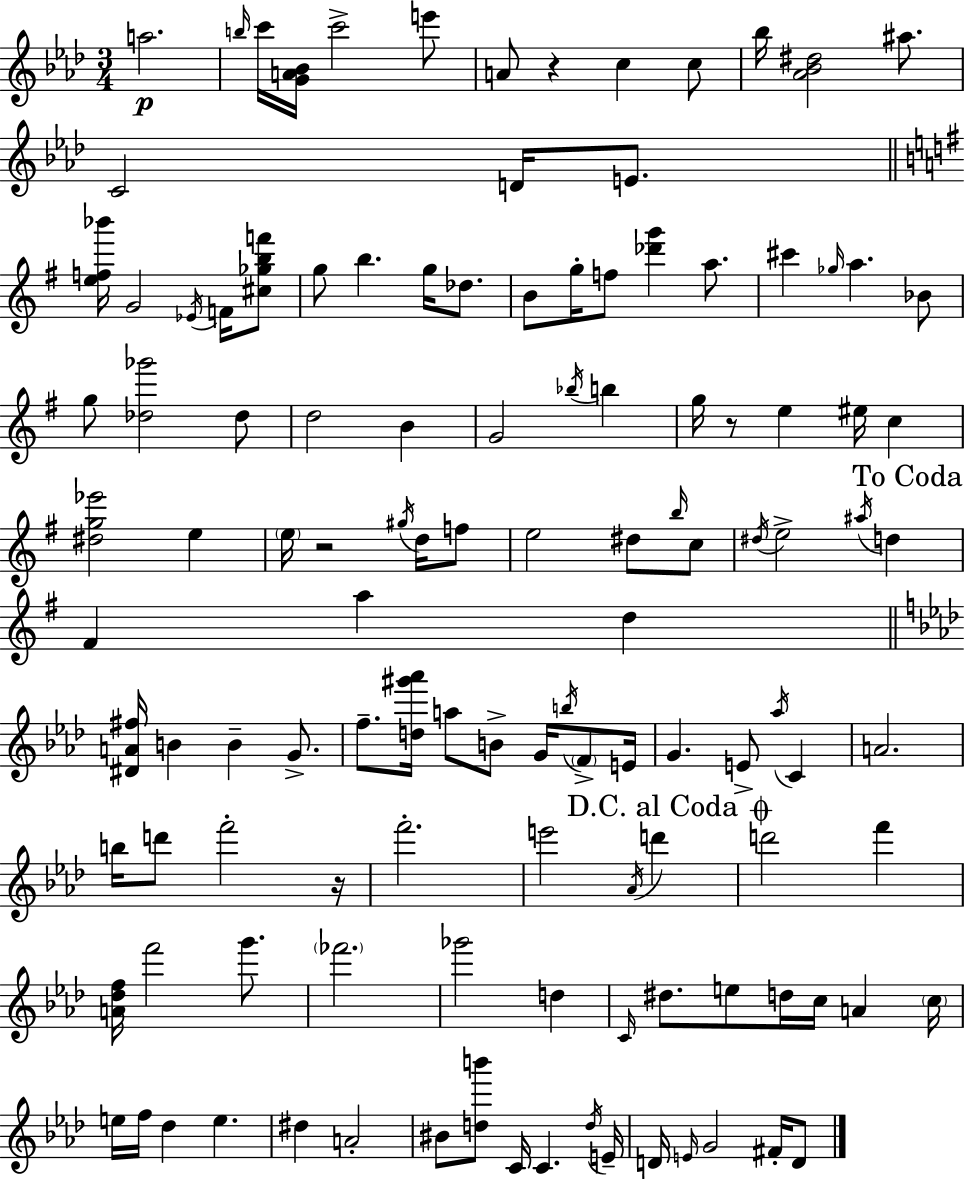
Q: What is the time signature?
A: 3/4